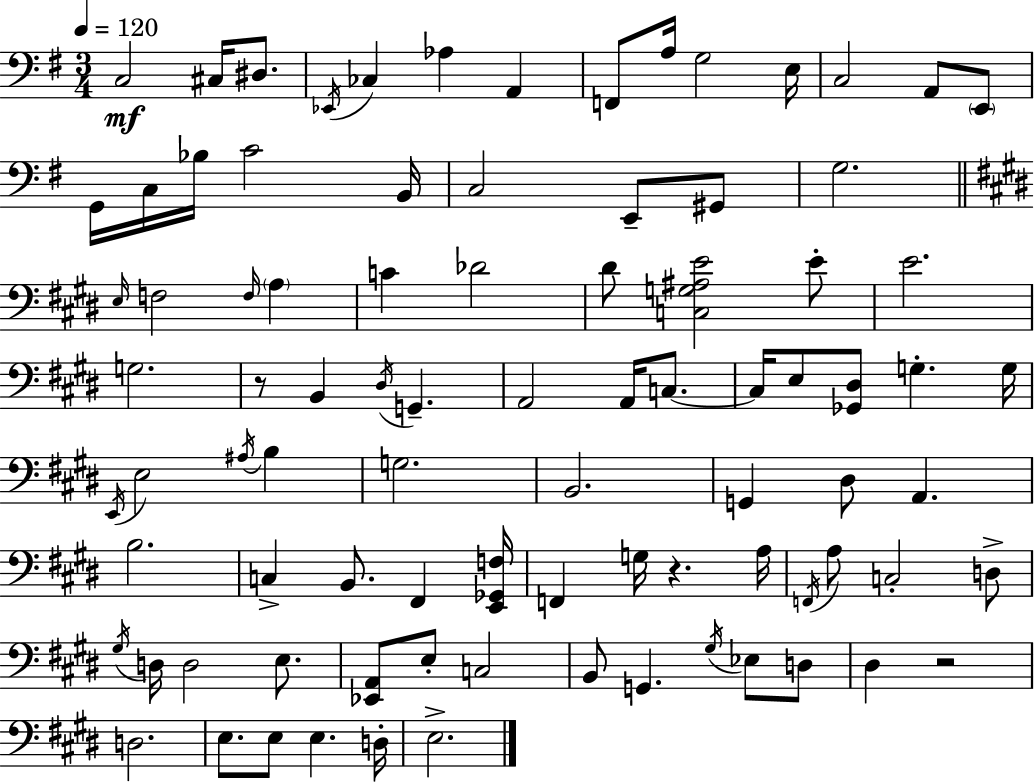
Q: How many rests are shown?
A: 3